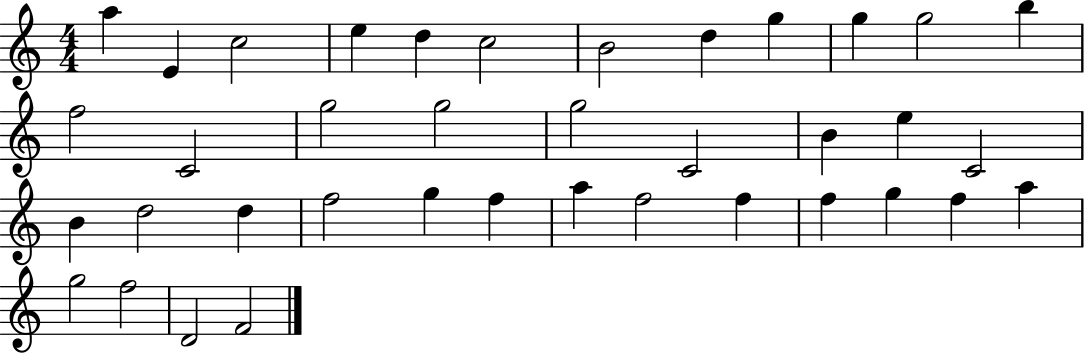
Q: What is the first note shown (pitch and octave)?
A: A5